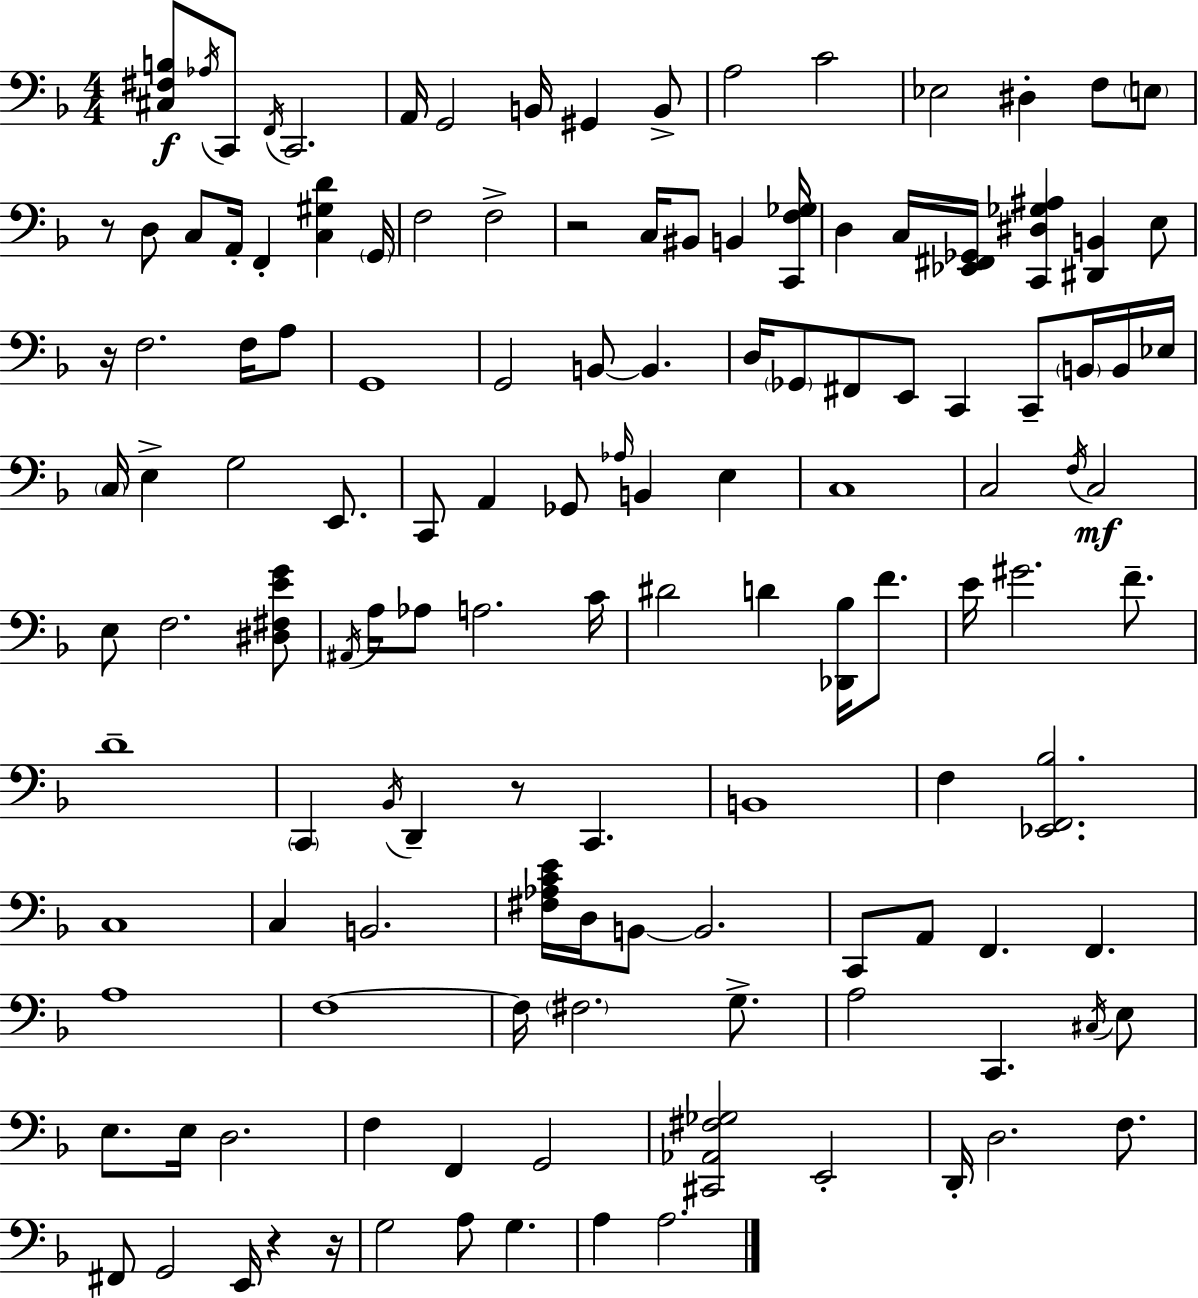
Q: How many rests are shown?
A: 6